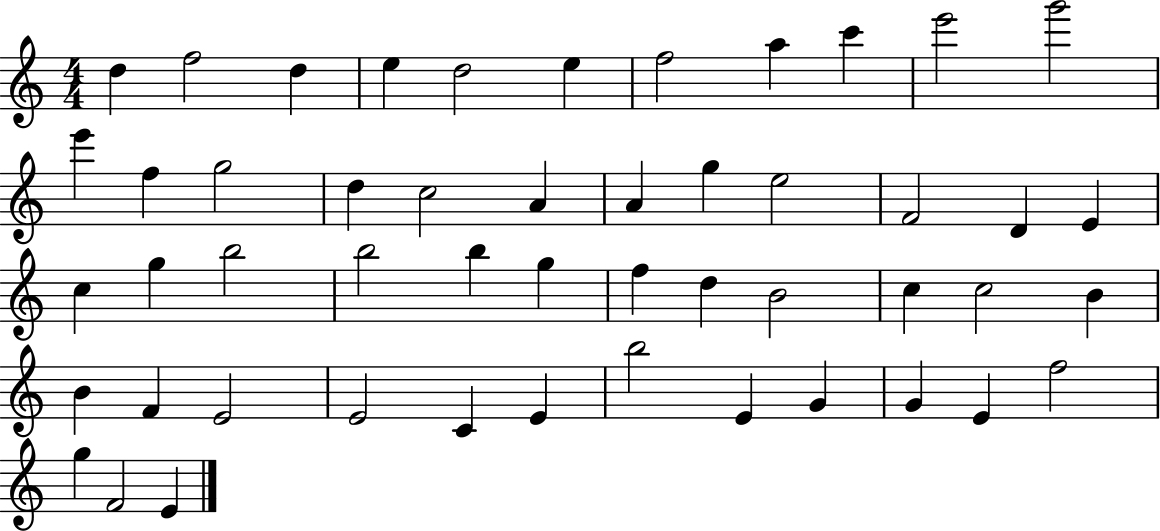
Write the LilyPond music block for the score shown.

{
  \clef treble
  \numericTimeSignature
  \time 4/4
  \key c \major
  d''4 f''2 d''4 | e''4 d''2 e''4 | f''2 a''4 c'''4 | e'''2 g'''2 | \break e'''4 f''4 g''2 | d''4 c''2 a'4 | a'4 g''4 e''2 | f'2 d'4 e'4 | \break c''4 g''4 b''2 | b''2 b''4 g''4 | f''4 d''4 b'2 | c''4 c''2 b'4 | \break b'4 f'4 e'2 | e'2 c'4 e'4 | b''2 e'4 g'4 | g'4 e'4 f''2 | \break g''4 f'2 e'4 | \bar "|."
}